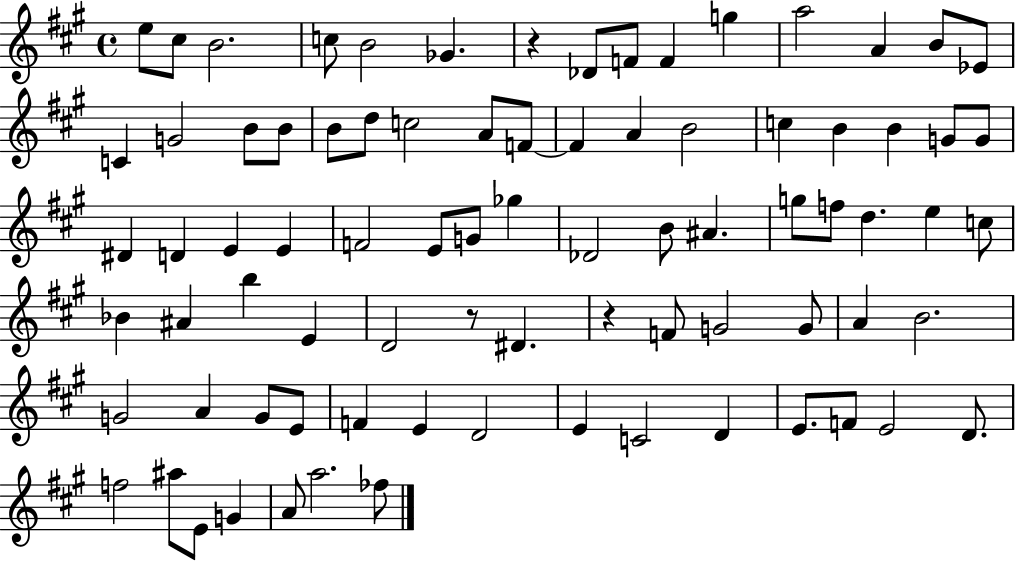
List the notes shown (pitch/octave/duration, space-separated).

E5/e C#5/e B4/h. C5/e B4/h Gb4/q. R/q Db4/e F4/e F4/q G5/q A5/h A4/q B4/e Eb4/e C4/q G4/h B4/e B4/e B4/e D5/e C5/h A4/e F4/e F4/q A4/q B4/h C5/q B4/q B4/q G4/e G4/e D#4/q D4/q E4/q E4/q F4/h E4/e G4/e Gb5/q Db4/h B4/e A#4/q. G5/e F5/e D5/q. E5/q C5/e Bb4/q A#4/q B5/q E4/q D4/h R/e D#4/q. R/q F4/e G4/h G4/e A4/q B4/h. G4/h A4/q G4/e E4/e F4/q E4/q D4/h E4/q C4/h D4/q E4/e. F4/e E4/h D4/e. F5/h A#5/e E4/e G4/q A4/e A5/h. Fb5/e